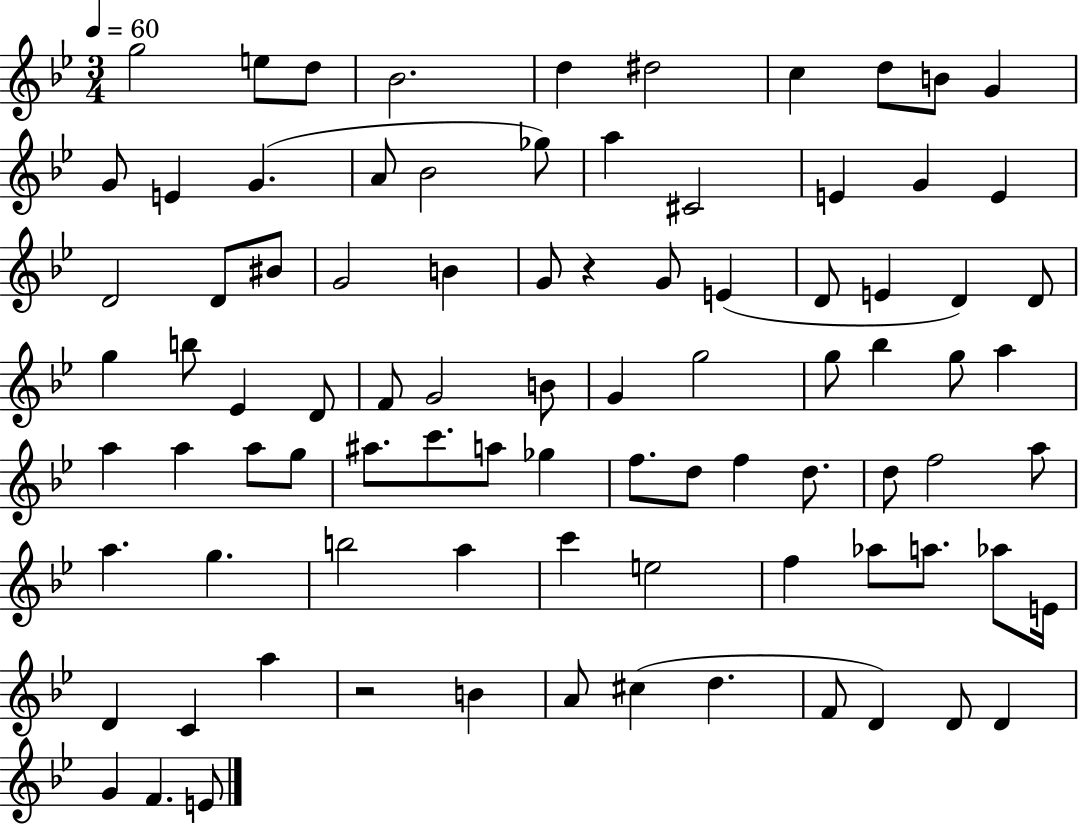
G5/h E5/e D5/e Bb4/h. D5/q D#5/h C5/q D5/e B4/e G4/q G4/e E4/q G4/q. A4/e Bb4/h Gb5/e A5/q C#4/h E4/q G4/q E4/q D4/h D4/e B#4/e G4/h B4/q G4/e R/q G4/e E4/q D4/e E4/q D4/q D4/e G5/q B5/e Eb4/q D4/e F4/e G4/h B4/e G4/q G5/h G5/e Bb5/q G5/e A5/q A5/q A5/q A5/e G5/e A#5/e. C6/e. A5/e Gb5/q F5/e. D5/e F5/q D5/e. D5/e F5/h A5/e A5/q. G5/q. B5/h A5/q C6/q E5/h F5/q Ab5/e A5/e. Ab5/e E4/s D4/q C4/q A5/q R/h B4/q A4/e C#5/q D5/q. F4/e D4/q D4/e D4/q G4/q F4/q. E4/e